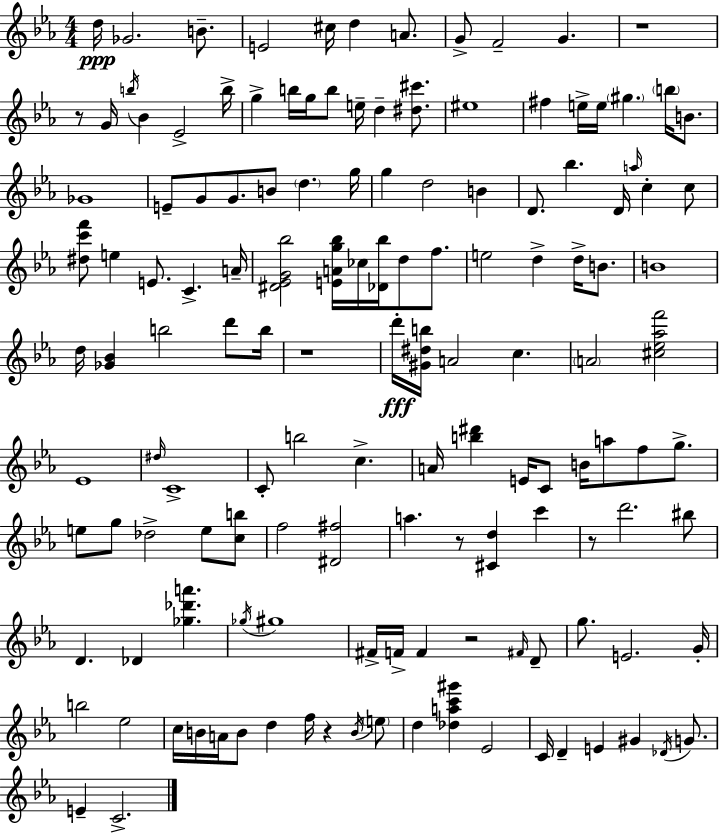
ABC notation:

X:1
T:
M:4/4
L:1/8
K:Eb
!ppp!d/2 _G6 !tenuto!=B3/2 | =E4 ^c/2 d2 =A3/2 | !accent!G !tenuto!F4 G3 | z8 |
z G/2 {/=b/2} _B2 !accent!E4 !accent!=b/2 | !accent!g2 =b/2 g/2 =b !tenuto!=e/2 !tenuto!d2 [^d^c']3/2 | ^e8 | ^f2 !accent!=e/2 =e/2 ^g3 =b/2 =B3/2 |
_G8 | !tenuto!=E G G3/2 =B d3 g/2 | g2 d4 =B2 | D3/2 b3 D/2 {=a/2} .c2 c |
[^dc'f'] =e2 =E3/2 !accent!C3 !tenuto!=A/2 | [^DEGb]4 [=E=Agb]/2 _c/2 [_Db]/2 =d f3/2 | =e4 !accent!d2 !accent!d/2 =B3/2 | =B8 |
d/2 [_GB]2 =b4 d' =b/2 | z8 | !fff!.d'/2 [^G^d=b]/2 =A4 c3 | =A4 [^ce_af']4 |
E8 | {^d/2} !accent!C8 | .C =b4 !accent!c3 | =A/2 [=b^d']2 =E/2 C =B/2 =a f !accent!g3/2 |
=e g !accent!_d4 =e [c=b] | f4 [^D^f]4 | =a3 z [^Cd]2 =c'2 | z d'6 ^b |
D3 _D2 [_g_d'=a']3 | {/_g/2} ^g8 | !accent!^F/2 !accent!=F/2 =F2 z4 {^F/2} !tenuto!D | g3/2 =E6 .G/2 |
=b4 e4 | c/2 =B/2 =A/2 =B d2 f/2 z2 {/=B/2} =e | d2 [_d=ac'^g']2 E4 | C/2 !tenuto!D2 =E2 ^G2 {/_D/2} =G3/2 |
!tenuto!=E2 !accent!C6 |]